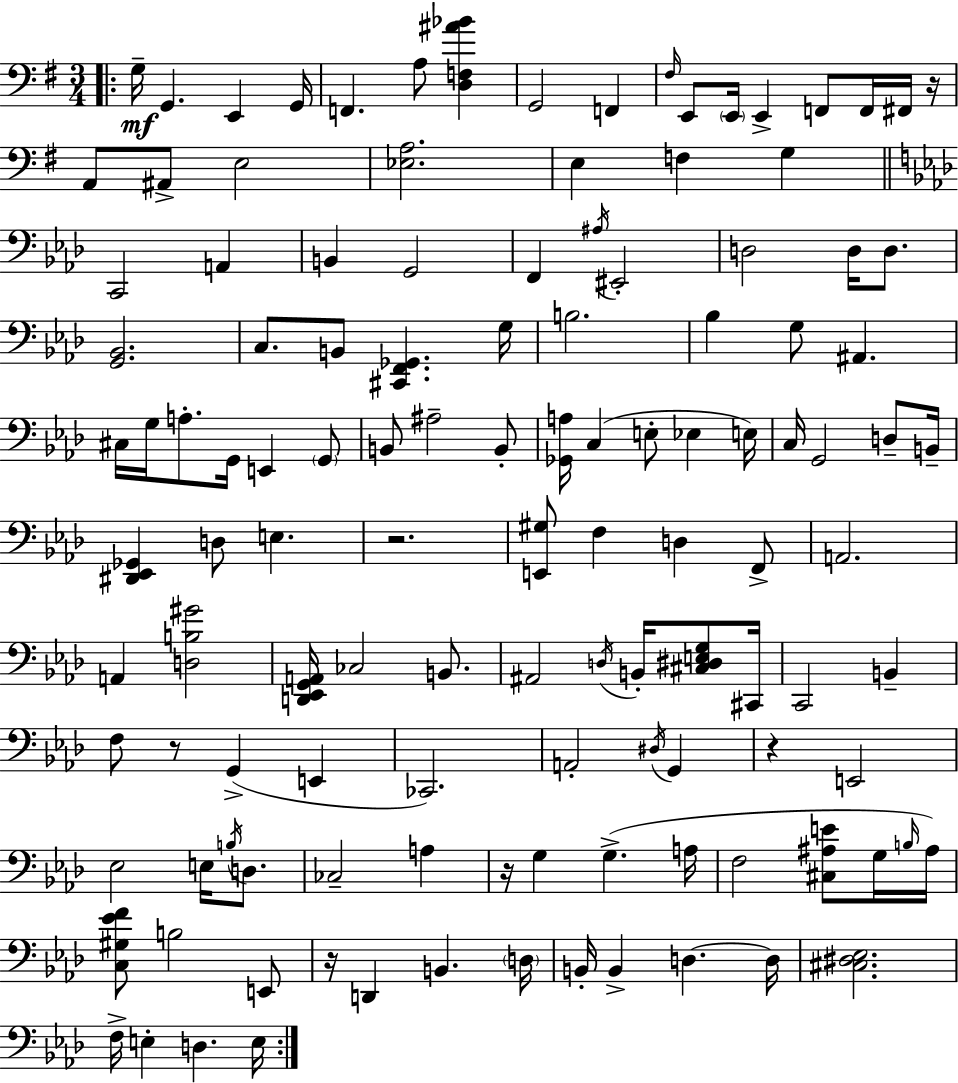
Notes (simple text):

G3/s G2/q. E2/q G2/s F2/q. A3/e [D3,F3,A#4,Bb4]/q G2/h F2/q {F#3/s} E2/e E2/s E2/q F2/e F2/s F#2/s R/s A2/e A#2/e E3/h [Eb3,A3]/h. E3/q F3/q G3/q C2/h A2/q B2/q G2/h F2/q {A#3/s} E#2/h D3/h D3/s D3/e. [G2,Bb2]/h. C3/e. B2/e [C#2,F2,Gb2]/q. G3/s B3/h. Bb3/q G3/e A#2/q. C#3/s G3/s A3/e. G2/s E2/q G2/e B2/e A#3/h B2/e [Gb2,A3]/s C3/q E3/e Eb3/q E3/s C3/s G2/h D3/e B2/s [D#2,Eb2,Gb2]/q D3/e E3/q. R/h. [E2,G#3]/e F3/q D3/q F2/e A2/h. A2/q [D3,B3,G#4]/h [D2,Eb2,G2,A2]/s Cb3/h B2/e. A#2/h {D3/s} B2/s [C#3,D#3,E3,G3]/e C#2/s C2/h B2/q F3/e R/e G2/q E2/q Cb2/h. A2/h {D#3/s} G2/q R/q E2/h Eb3/h E3/s {B3/s} D3/e. Cb3/h A3/q R/s G3/q G3/q. A3/s F3/h [C#3,A#3,E4]/e G3/s {B3/s} A#3/s [C3,G#3,Eb4,F4]/e B3/h E2/e R/s D2/q B2/q. D3/s B2/s B2/q D3/q. D3/s [C#3,D#3,Eb3]/h. F3/s E3/q D3/q. E3/s